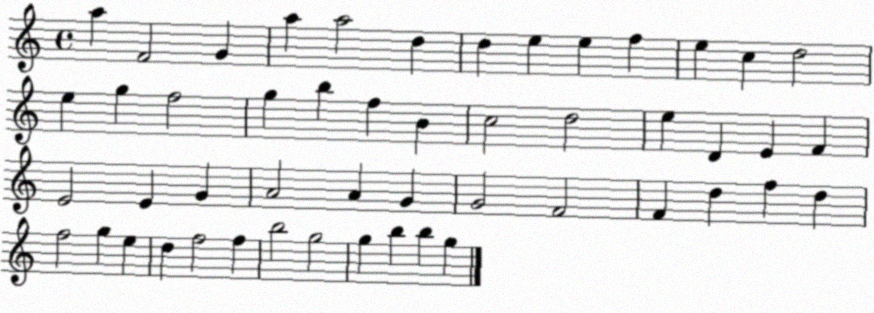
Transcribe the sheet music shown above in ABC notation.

X:1
T:
M:C
L:1/8
K:C
a2 F4 G2 | a2 a4 d2 | d2 e2 e2 f2 | e2 c2 d4 |
e2 g2 f4 | g2 b2 f2 B2 | c4 d4 | e2 D2 E2 F2 |
E4 E2 G2 | A4 A2 G2 | G4 F4 | F2 d2 f2 d2 |
f4 g2 e2 | d2 f4 f2 | b4 g4 | g2 b2 b2 g2 |]